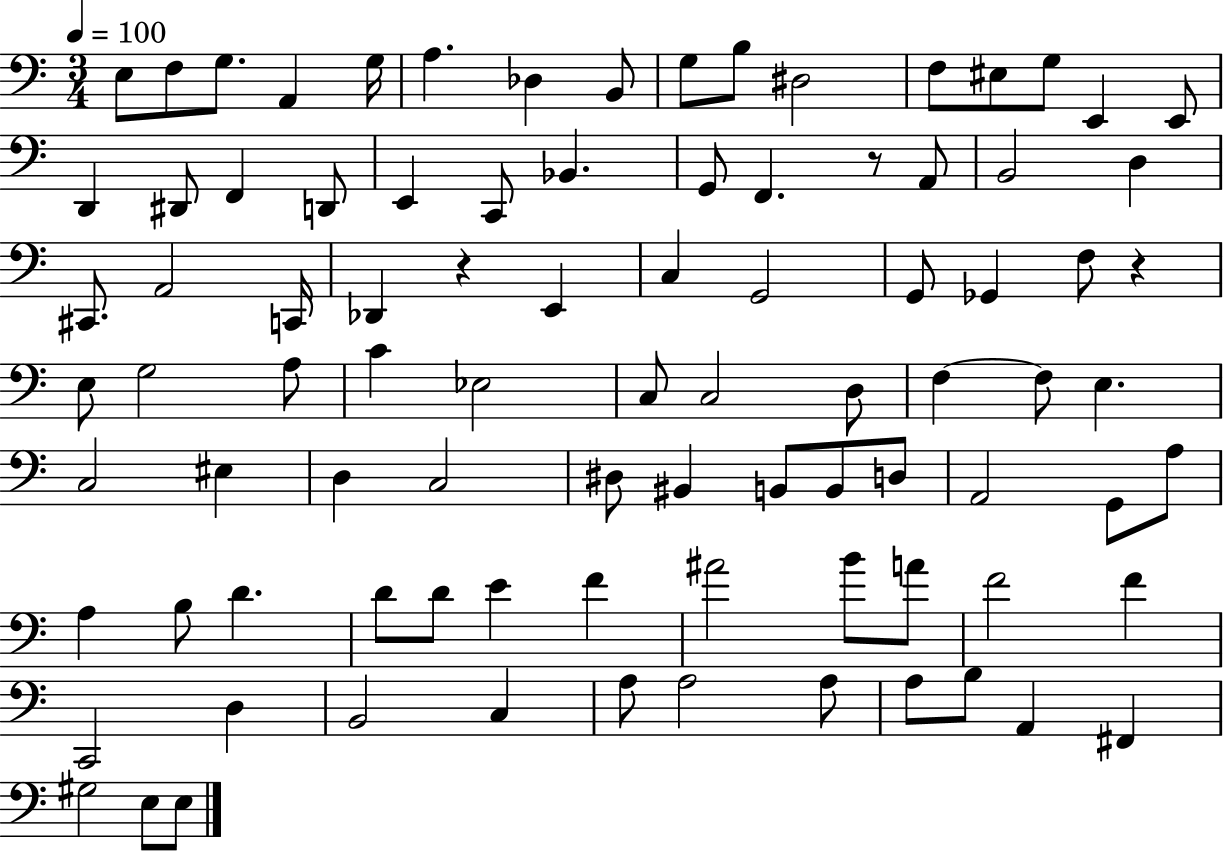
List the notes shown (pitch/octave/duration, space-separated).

E3/e F3/e G3/e. A2/q G3/s A3/q. Db3/q B2/e G3/e B3/e D#3/h F3/e E#3/e G3/e E2/q E2/e D2/q D#2/e F2/q D2/e E2/q C2/e Bb2/q. G2/e F2/q. R/e A2/e B2/h D3/q C#2/e. A2/h C2/s Db2/q R/q E2/q C3/q G2/h G2/e Gb2/q F3/e R/q E3/e G3/h A3/e C4/q Eb3/h C3/e C3/h D3/e F3/q F3/e E3/q. C3/h E#3/q D3/q C3/h D#3/e B#2/q B2/e B2/e D3/e A2/h G2/e A3/e A3/q B3/e D4/q. D4/e D4/e E4/q F4/q A#4/h B4/e A4/e F4/h F4/q C2/h D3/q B2/h C3/q A3/e A3/h A3/e A3/e B3/e A2/q F#2/q G#3/h E3/e E3/e